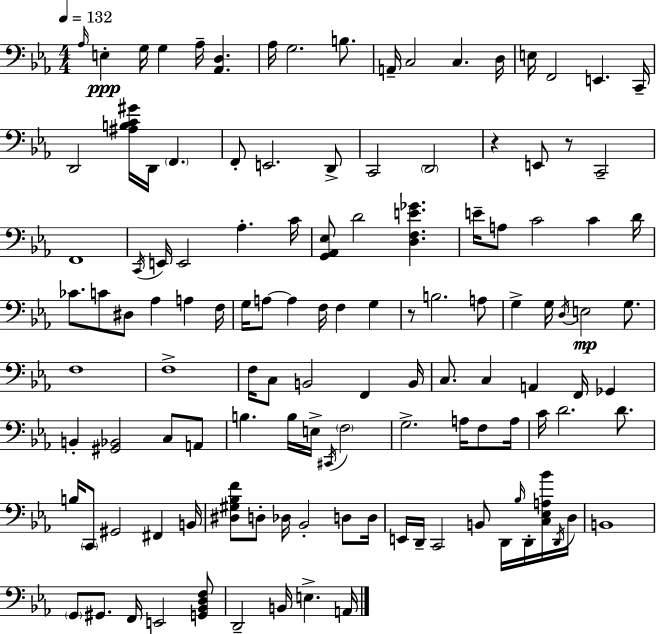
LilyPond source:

{
  \clef bass
  \numericTimeSignature
  \time 4/4
  \key c \minor
  \tempo 4 = 132
  \grace { aes16 }\ppp e4-. g16 g4 aes16-- <aes, d>4. | aes16 g2. b8. | a,16-- c2 c4. d16 | e16 f,2 e,4. c,16-- | \break d,2 <ais b c' gis'>16 d,16 \parenthesize f,4. | f,8-. e,2. d,8-> | c,2 \parenthesize d,2 | r4 e,8 r8 c,2-- | \break f,1 | \acciaccatura { c,16 } e,16 e,2 aes4.-. c'16 | <g, aes, ees>8 d'2 <d f e' ges'>4. | e'16-- a8 c'2 c'4 d'16 | \break ces'8. c'8 dis8 aes4 a4 f16 | g16 a8~ a4 f16 f4 g4 | r8 b2. a8 | g4-> g16 \acciaccatura { d16 }\mp e2 g8. | \break f1 | f1-> | f16 c8 b,2 f,4 b,16 | c8. c4 a,4 f,16 ges,4 | \break b,4-. <gis, bes,>2 c8 a,8 | b4. b16 e16-> \acciaccatura { cis,16 } \parenthesize f2 | g2.-> a16 f8 a16 | c'16 d'2. d'8. | \break b16 \parenthesize c,8 gis,2 fis,4 b,16 | <dis gis bes f'>8 d8-. des16 bes,2-. d8 d16 | e,16 d,16-- c,2 b,8 d,16 \grace { bes16 } d,16-. <c ees a bes'>16 \acciaccatura { d,16 } d16 | b,1 | \break \parenthesize g,8 gis,8. f,16 e,2 <g, bes, d f>8 | d,2-- b,16 e4.-> a,16 | \bar "|."
}